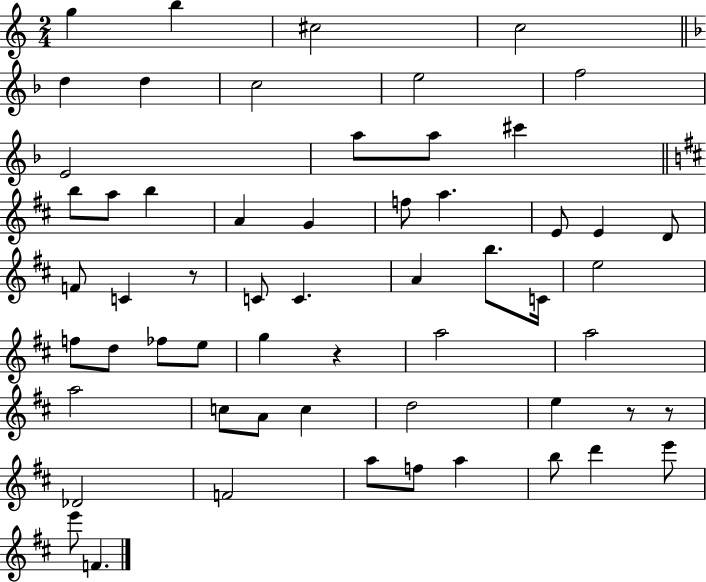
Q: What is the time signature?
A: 2/4